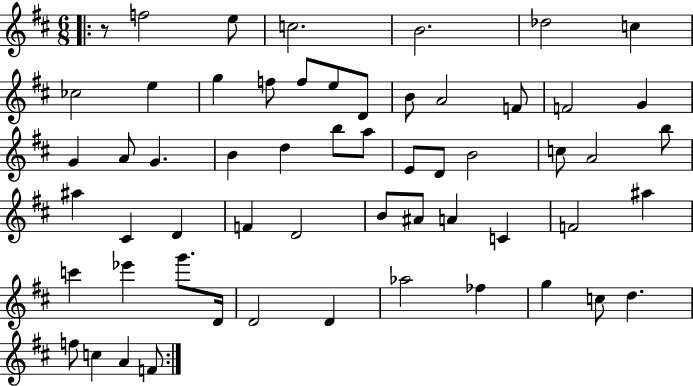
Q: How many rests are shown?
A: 1